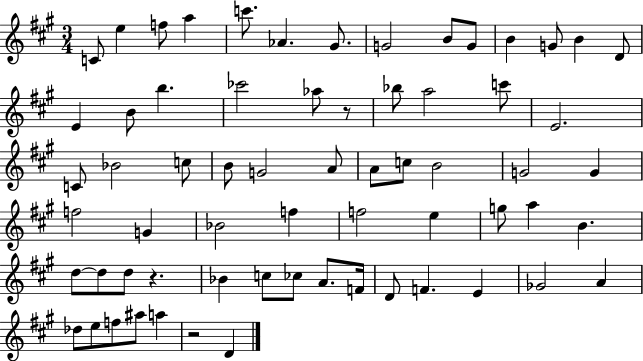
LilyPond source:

{
  \clef treble
  \numericTimeSignature
  \time 3/4
  \key a \major
  c'8 e''4 f''8 a''4 | c'''8. aes'4. gis'8. | g'2 b'8 g'8 | b'4 g'8 b'4 d'8 | \break e'4 b'8 b''4. | ces'''2 aes''8 r8 | bes''8 a''2 c'''8 | e'2. | \break c'8 bes'2 c''8 | b'8 g'2 a'8 | a'8 c''8 b'2 | g'2 g'4 | \break f''2 g'4 | bes'2 f''4 | f''2 e''4 | g''8 a''4 b'4. | \break d''8~ d''8 d''8 r4. | bes'4 c''8 ces''8 a'8. f'16 | d'8 f'4. e'4 | ges'2 a'4 | \break des''8 e''8 f''8 ais''8 a''4 | r2 d'4 | \bar "|."
}